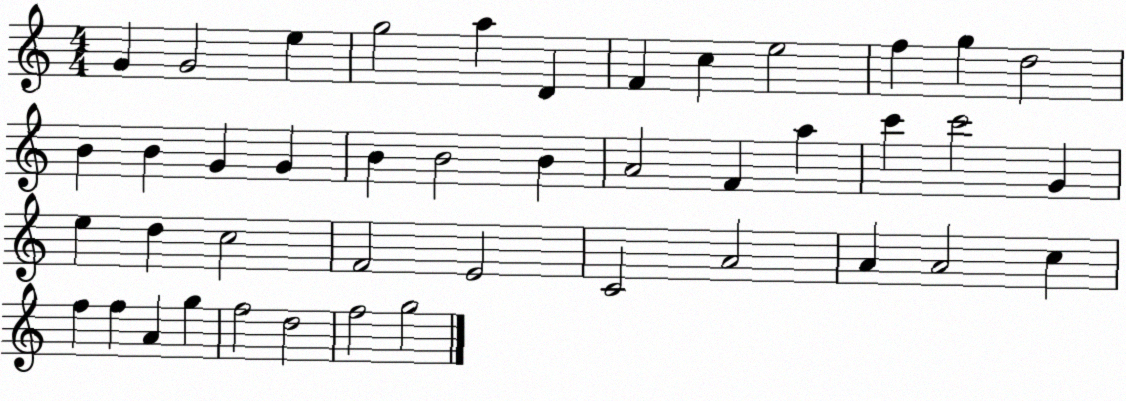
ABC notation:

X:1
T:
M:4/4
L:1/8
K:C
G2 G4 e2 | g4 a2 D2 | F2 c2 e4 | f2 g2 d4 |
B2 B2 G2 G2 | B2 B4 B2 | A4 F2 a2 | c'2 c'4 G2 |
e2 d2 c4 | F4 E4 | C4 A4 | A2 A4 c2 |
f2 f2 A2 g2 | f4 d4 | f4 g4 |]